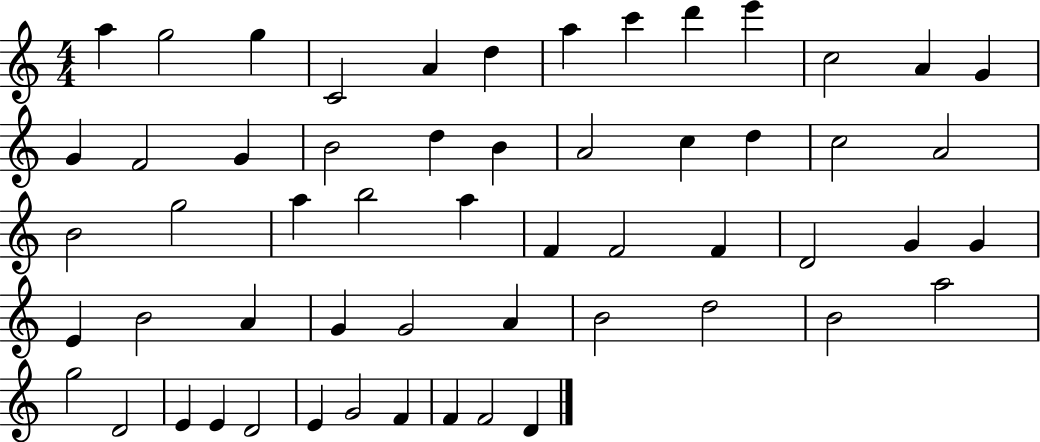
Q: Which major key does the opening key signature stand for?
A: C major